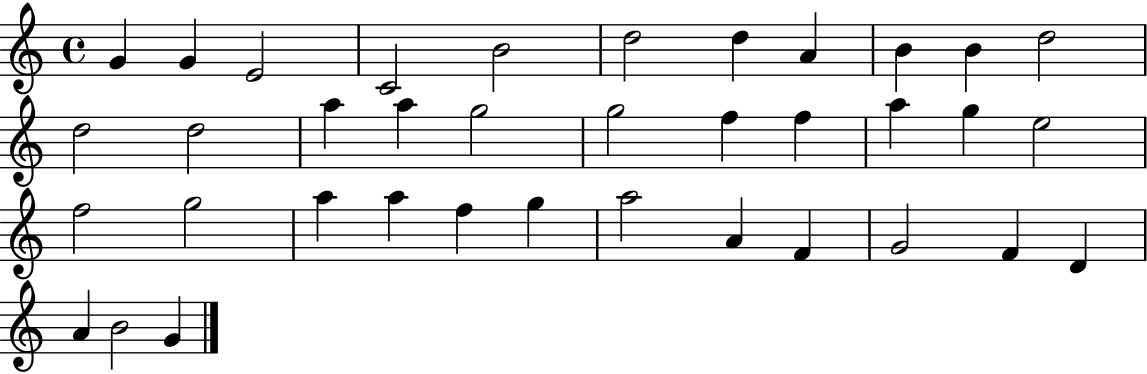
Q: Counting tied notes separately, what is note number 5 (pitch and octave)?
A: B4